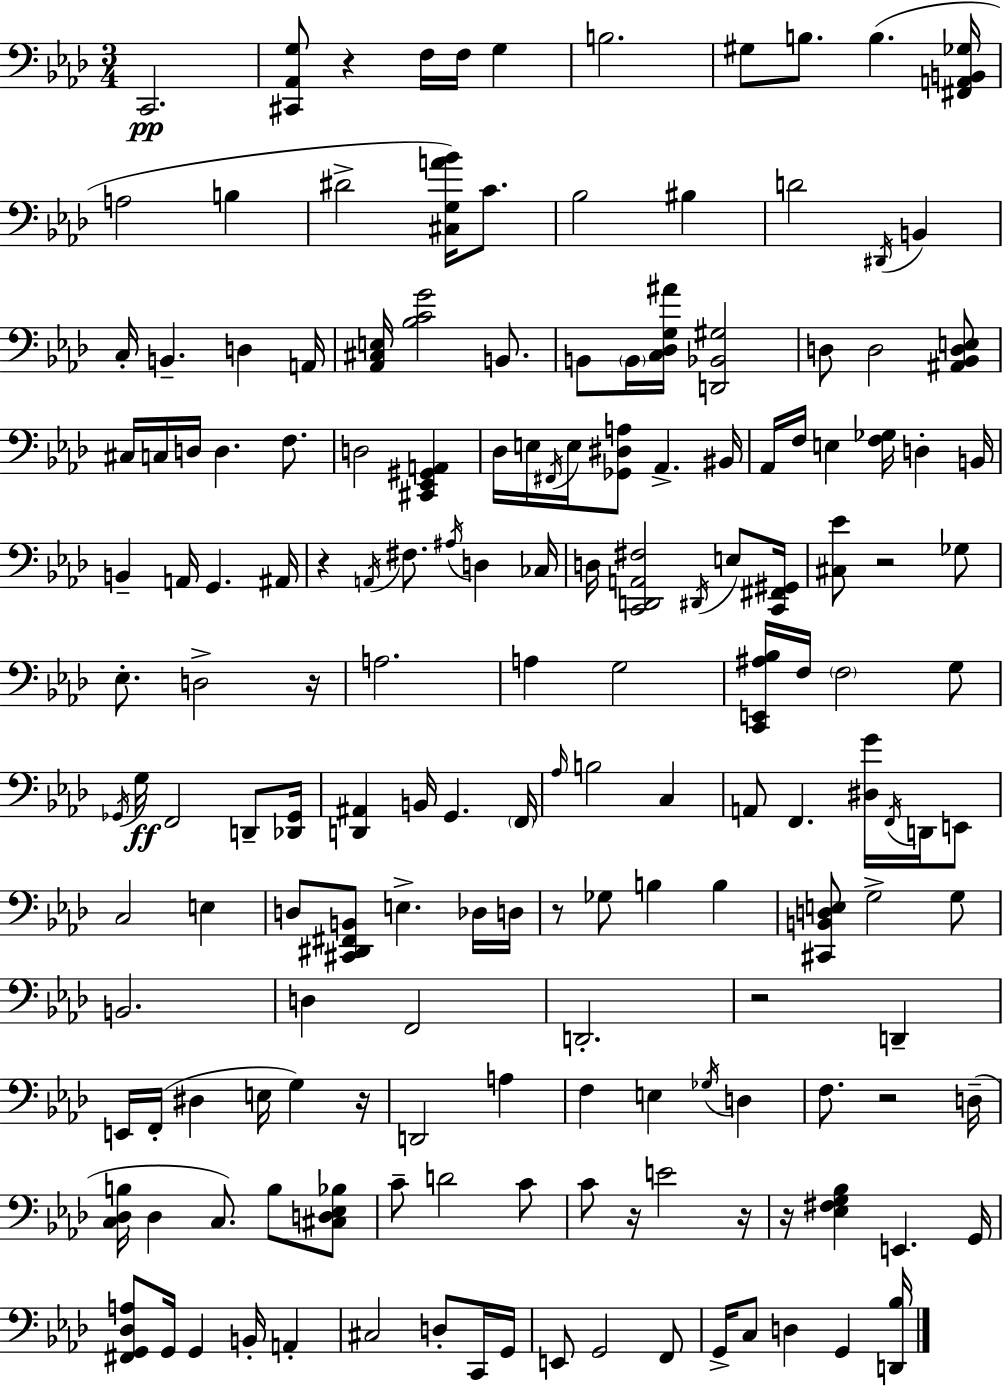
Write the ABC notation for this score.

X:1
T:
M:3/4
L:1/8
K:Ab clef=bass
!pp!C,,6 | [^C,,A,,G,] z2 F,/2 F,/2 G,2 | =B,6 | ^G, =B,3/2 (=B,3 [^F,,=A,,=B,,_G,]/2 |
=A,4 =B,2 | !accent!^D4 [^C,G,=AB]/2) =C3/2 | B,4 ^B,2 | =D4 {/^D,,/2} =B,,2 |
.C,/2 !tenuto!=B,,3 =D,2 =A,,/2 | [A,,^C,=E,]/2 [B,=CG]4 =B,,3/2 | =B,, =B,,/2 [C,D,G,^A]/2 [=D,,_B,,^G,]4 | =D, =D,4 [^A,,B,,=D,=E,] |
^C,/2 =C,/2 =D,/2 =D,3 F,3/2 | =D,4 [^C,,E,,^G,,=A,,]2 | D,/2 =E,/2 {/^F,,/2} =E,/2 [_G,,^D,=A,] !accent!_A,,3 ^B,,/2 | A,,/2 F,/2 =E,2 [F,_G,]/2 .=D,2 =B,,/2 |
!tenuto!=B,,2 =A,,/2 G,,3 ^A,,/2 | z2 {/=A,,/2} ^F,3/2 {/^A,/2} =D,2 _C,/2 | =D,/2 [C,,=D,,=A,,^F,]4 {/^D,,/2} =E, [C,,^F,,^G,,]/2 | [^C,E] z4 _G, |
.E,3/2 !accent!=D,4 z/2 | =A,6 | =A,2 G,4 | [C,,=E,,^A,B,]/2 F,/2 F,4 G, |
{/_G,,/2} !ff!=G,/2 F,,4 !tenuto!=D,, [_D,,_G,,]/2 | [=D,,^A,,]2 =B,,/2 G,,3 F,,/2 | {A,/2} =B,4 C,2 | =A,, F,,3 [^D,G]/2 {/F,,/2} =D,,/2 =E,, |
C,4 =E,2 | =D, [^C,,^D,,^F,,=B,,] !accent!=E,3 _D,/2 =D,/2 | z _G, =B,2 =B,2 | [^C,,=B,,=D,=E,] !accent!G,4 G, |
=B,,6 | =D,2 F,,4 | .=D,,6 | z4 !tenuto!=D,,2 |
=E,,/2 (.F,,/2 ^D,2 =E,/2 G,2) z/2 | =D,,4 =A,2 | F,2 =E,2 {/_G,/2} =D,2 | F,3/2 z4 (!tenuto!=D,/2 |
[C,D,=B,]/2 D,2 C,3/2) =B, [^C,=D,E,_B,] | !tenuto!C =D4 C | C z/2 =E4 z/2 | z/2 [E,^F,G,B,]2 =E,,3 G,,/2 |
[^F,,G,,D,=A,] G,,/2 G,,2 .=B,,/2 .=A,,2 | ^C,4 .=D, =C,,/2 G,,/2 | =E,, G,,4 F,, | !accent!G,,/2 C, =D,2 G,,2 [=D,,B,]/2 |]